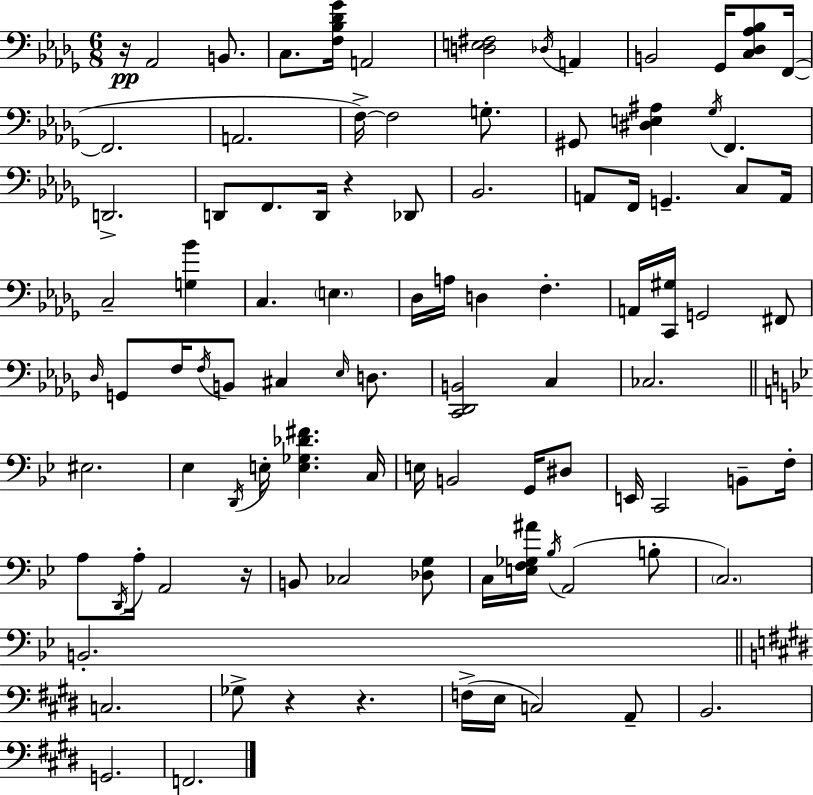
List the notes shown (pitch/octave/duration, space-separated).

R/s Ab2/h B2/e. C3/e. [F3,Bb3,Db4,Gb4]/s A2/h [D3,E3,F#3]/h {Db3/s} A2/q B2/h Gb2/s [C3,Db3,Ab3,Bb3]/e F2/s F2/h. A2/h. F3/s F3/h G3/e. G#2/e [D#3,E3,A#3]/q {Gb3/s} F2/q. D2/h. D2/e F2/e. D2/s R/q Db2/e Bb2/h. A2/e F2/s G2/q. C3/e A2/s C3/h [G3,Bb4]/q C3/q. E3/q. Db3/s A3/s D3/q F3/q. A2/s [C2,G#3]/s G2/h F#2/e {Db3/s} G2/e F3/s {F3/s} B2/e C#3/q {Eb3/s} D3/e. [C2,Db2,B2]/h C3/q Cb3/h. E#3/h. Eb3/q {D2/s} E3/s [E3,Gb3,Db4,F#4]/q. C3/s E3/s B2/h G2/s D#3/e E2/s C2/h B2/e F3/s A3/e {D2/s} A3/s A2/h R/s B2/e Cb3/h [Db3,G3]/e C3/s [E3,F3,Gb3,A#4]/s {Bb3/s} A2/h B3/e C3/h. B2/h. C3/h. Gb3/e R/q R/q. F3/s E3/s C3/h A2/e B2/h. G2/h. F2/h.